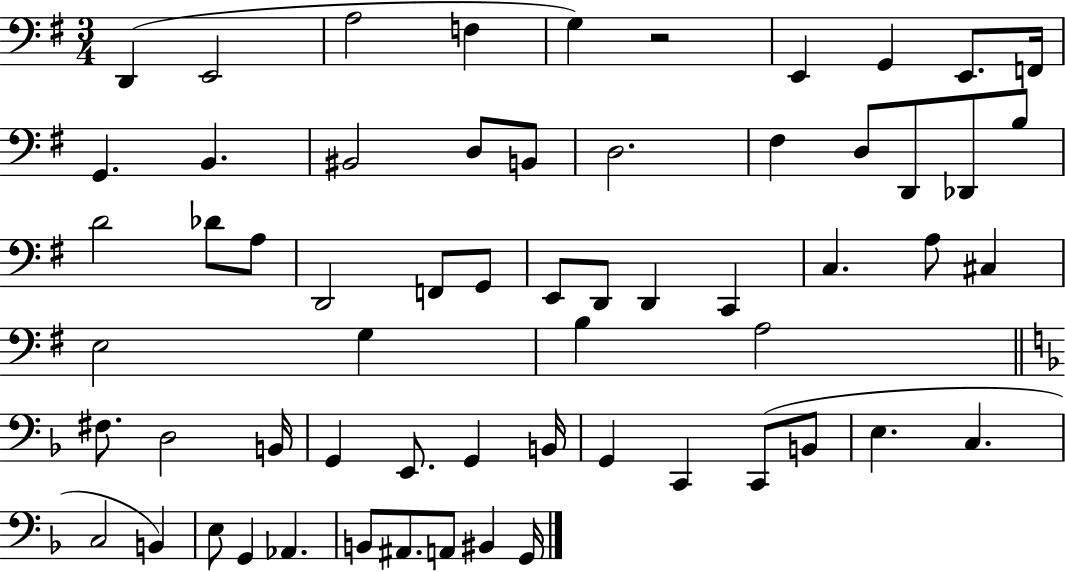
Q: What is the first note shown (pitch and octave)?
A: D2